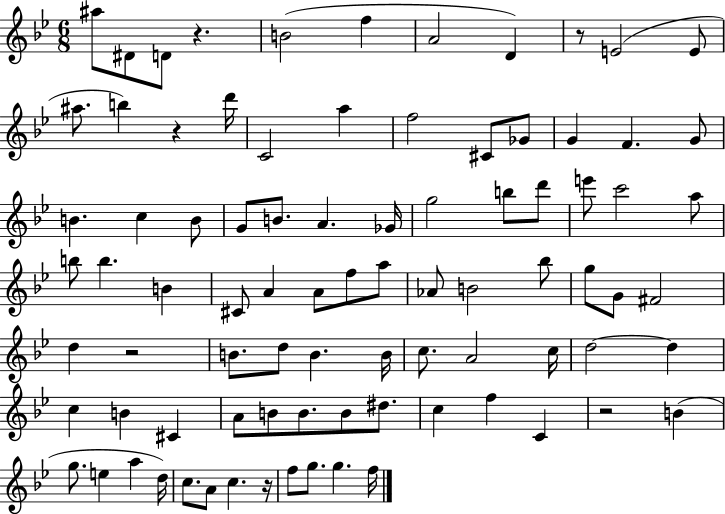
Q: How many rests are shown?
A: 6